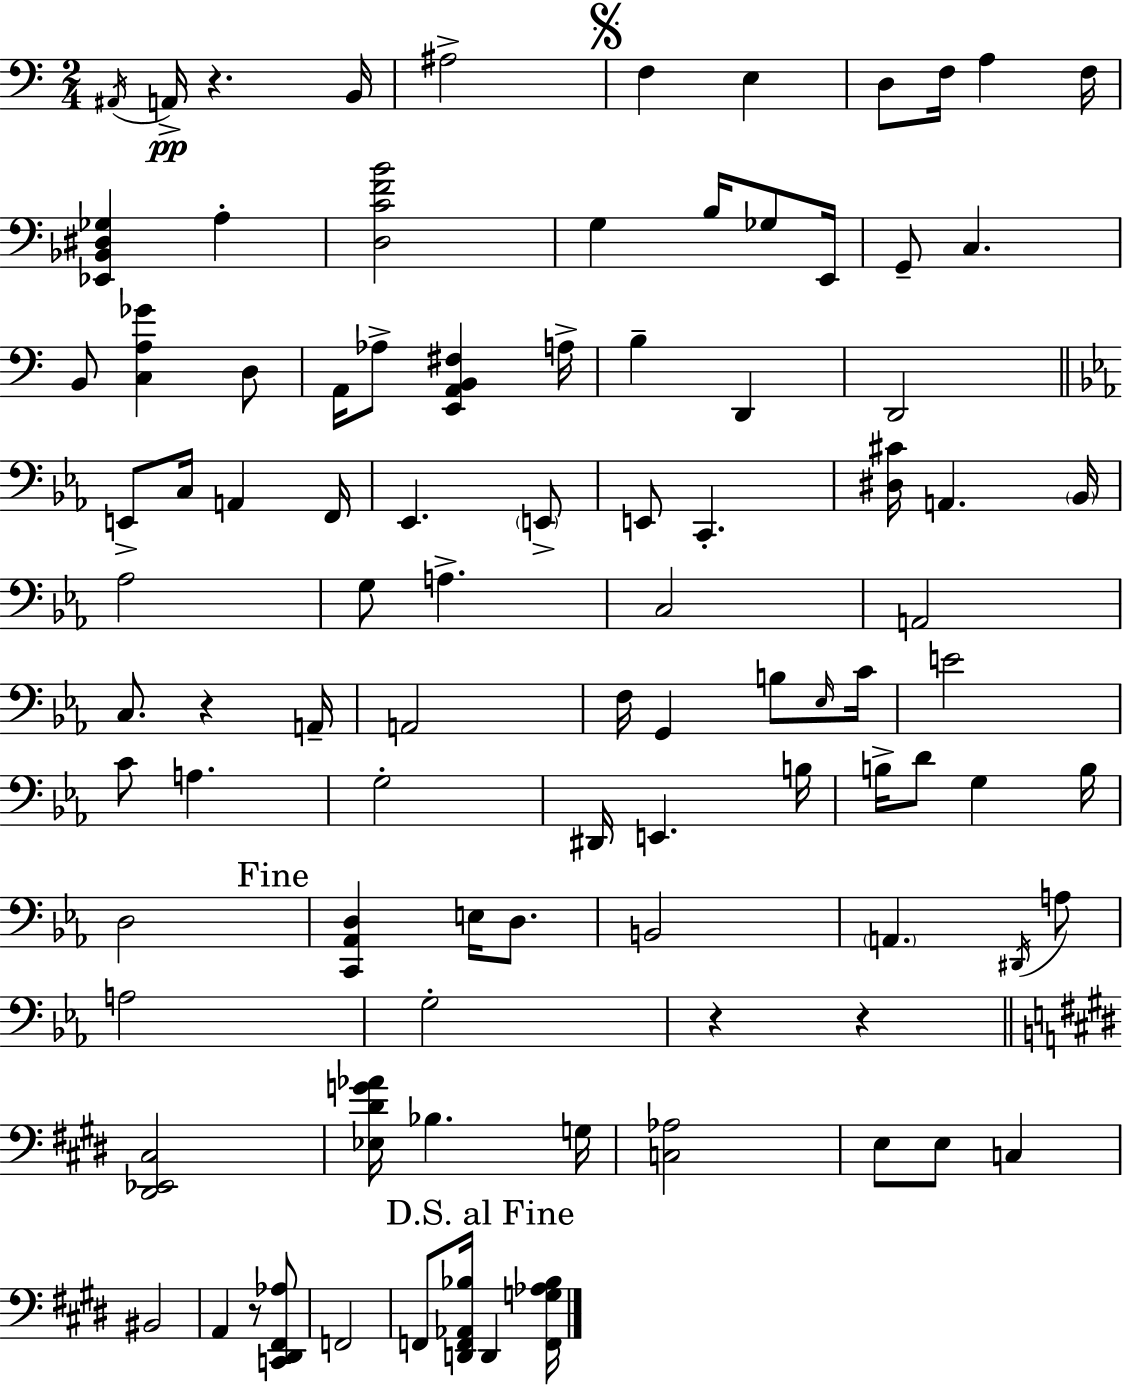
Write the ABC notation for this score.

X:1
T:
M:2/4
L:1/8
K:C clef=bass
{/^A,,/2} !pp!!accent!=A,,/2 z3 B,,/2 | !accent!^A,4 !segno!| F,2 E,2 | D, F,/2 A,2 F,/2 |
[_E,,_B,,^D,_G,]2 .A,2 | [D,CFB]4 | G,2 B,/2 _G, E,,/2 | !tenuto!G,, C,3 |
B,, [C,A,_G]2 D, | A,,/2 !accent!_A, [E,,=A,,B,,^F,]2 !accent!=A,/2 | !tenuto!B,2 D,,2 | D,,4 ||
K:Eb clef=bass
!accent!=E,, C,/2 =A,,2 F,,/2 | E,,3 !accent!=E,, | =E,, .C,,3 | [^D,^C]/2 =A,,3 B,,/2 |
A,4 | G, !accent!=A,3 | C,4 | =A,,4 |
C,3/2 z2 !tenuto!=A,,/2 | =A,,4 | F,/2 G,,2 =B, {E,/2} C/2 | =E4 |
C =A,3 | .G,4 | ^D,,/2 =E,,3 =B,/2 | !accent!=B,/2 D G,2 =B,/2 |
D,4 "^Fine"| [C,,A,,D,]2 =E,/2 D,3/2 | =B,,4 | =A,,3 {/^D,,/2} =A, |
=A,4 | .G,4 | z2 z2 ||
K:E clef=bass
[D,,_E,,C,]4 | [_E,D=G_A]/2 _B,3 =G,/2 | [=C,_A,]4 | E, E, =C,2 |
^B,,4 | A,,2 z [=C,,D,,F,,_A,] | =F,,4 | =F,, [=D,,=F,,_A,,_B,]/2 =D,,2 [=F,,=G,_A,_B,]/2 "^D.S. al Fine"|]